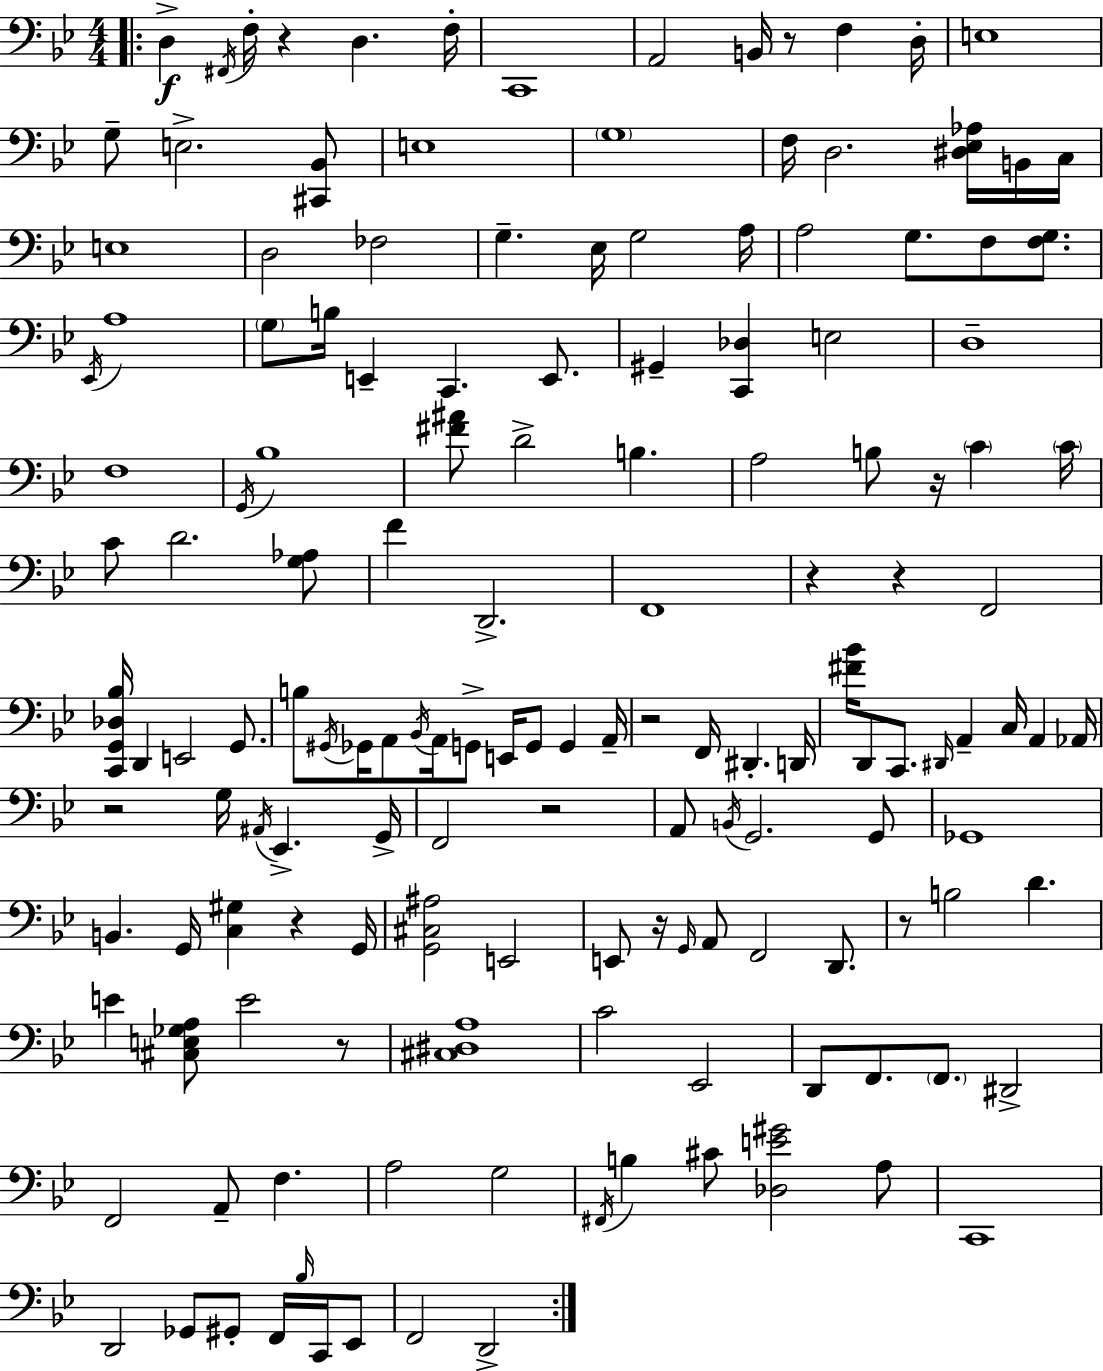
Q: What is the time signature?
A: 4/4